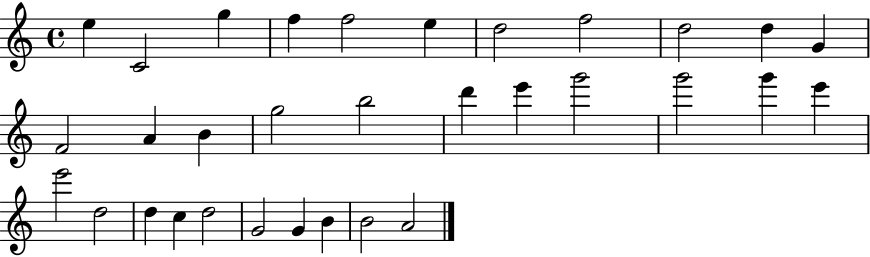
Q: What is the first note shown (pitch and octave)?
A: E5